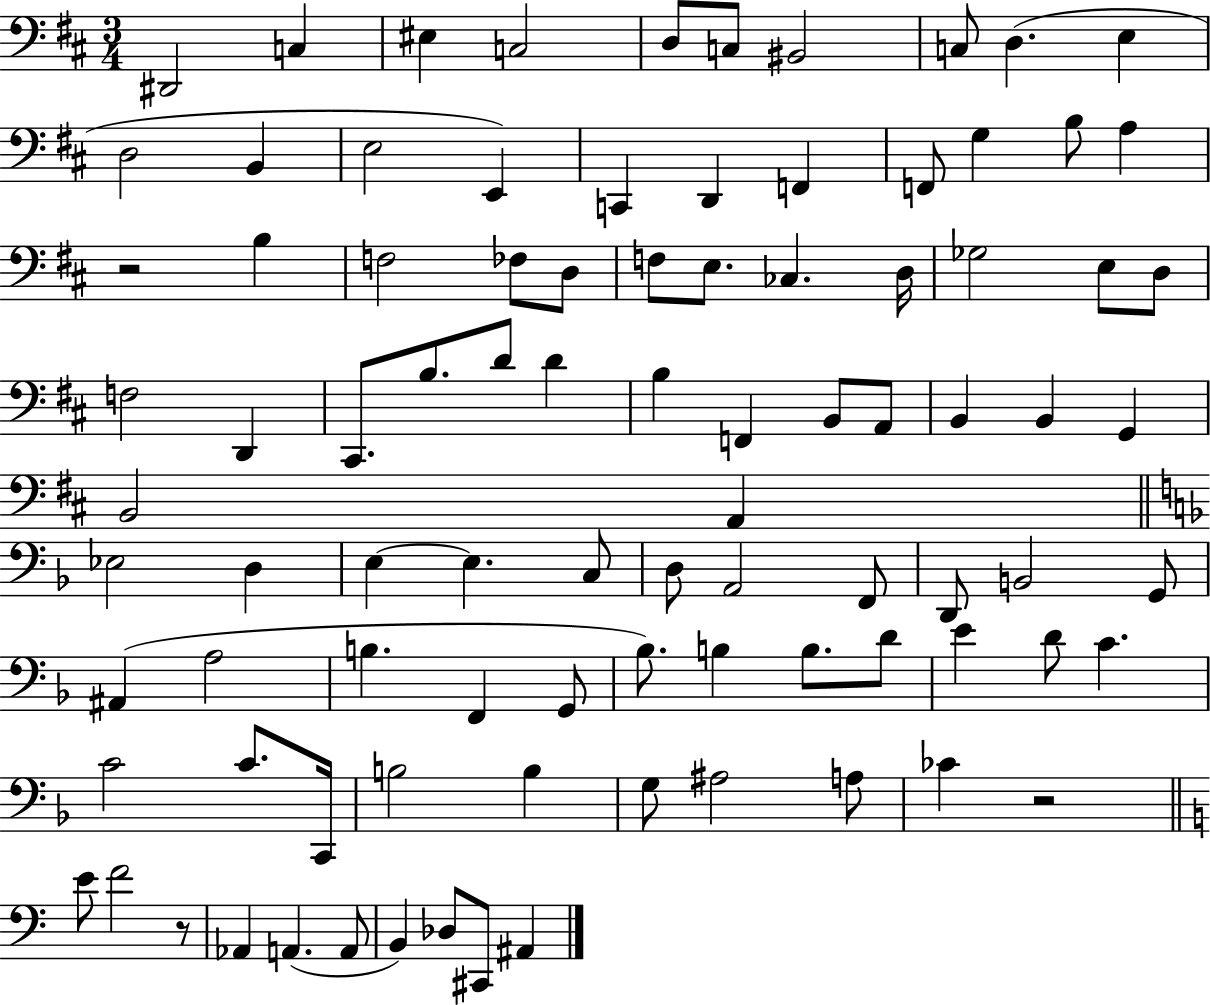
D#2/h C3/q E#3/q C3/h D3/e C3/e B#2/h C3/e D3/q. E3/q D3/h B2/q E3/h E2/q C2/q D2/q F2/q F2/e G3/q B3/e A3/q R/h B3/q F3/h Fb3/e D3/e F3/e E3/e. Cb3/q. D3/s Gb3/h E3/e D3/e F3/h D2/q C#2/e. B3/e. D4/e D4/q B3/q F2/q B2/e A2/e B2/q B2/q G2/q B2/h A2/q Eb3/h D3/q E3/q E3/q. C3/e D3/e A2/h F2/e D2/e B2/h G2/e A#2/q A3/h B3/q. F2/q G2/e Bb3/e. B3/q B3/e. D4/e E4/q D4/e C4/q. C4/h C4/e. C2/s B3/h B3/q G3/e A#3/h A3/e Cb4/q R/h E4/e F4/h R/e Ab2/q A2/q. A2/e B2/q Db3/e C#2/e A#2/q